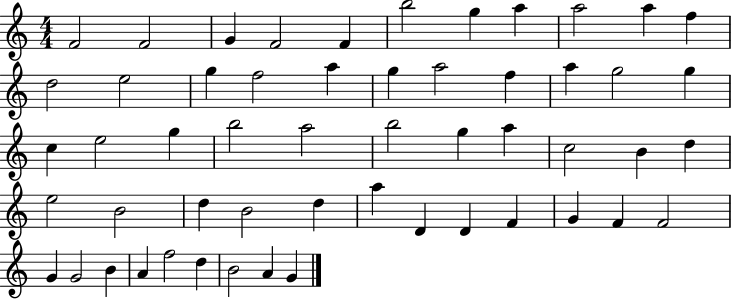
X:1
T:
M:4/4
L:1/8
K:C
F4 F4 | G2 F4 F2 | b4 g2 a2 | a4 a2 f2 |
d4 e4 | g2 f4 a2 | g2 a4 f2 | a2 g4 g2 |
c2 e4 g2 | b4 a4 | b4 g2 a2 | c4 B2 d2 |
e4 B4 | d2 B4 d2 | a2 D2 D2 F2 | G2 F2 F4 |
G2 G4 B2 | A2 f4 d2 | B4 A2 G2 |]